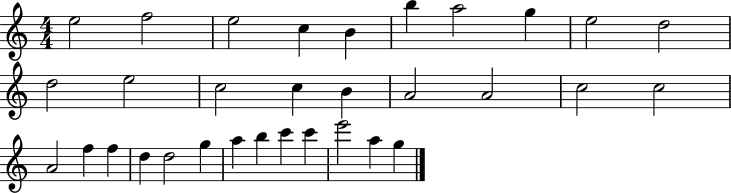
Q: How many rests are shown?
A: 0